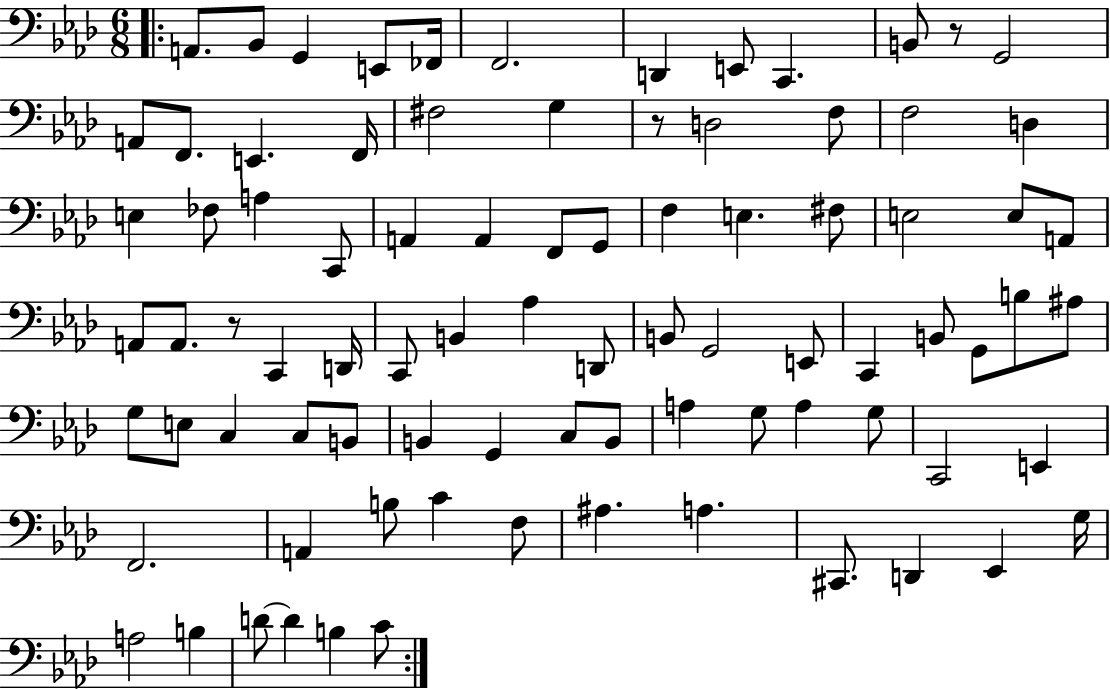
A2/e. Bb2/e G2/q E2/e Fb2/s F2/h. D2/q E2/e C2/q. B2/e R/e G2/h A2/e F2/e. E2/q. F2/s F#3/h G3/q R/e D3/h F3/e F3/h D3/q E3/q Fb3/e A3/q C2/e A2/q A2/q F2/e G2/e F3/q E3/q. F#3/e E3/h E3/e A2/e A2/e A2/e. R/e C2/q D2/s C2/e B2/q Ab3/q D2/e B2/e G2/h E2/e C2/q B2/e G2/e B3/e A#3/e G3/e E3/e C3/q C3/e B2/e B2/q G2/q C3/e B2/e A3/q G3/e A3/q G3/e C2/h E2/q F2/h. A2/q B3/e C4/q F3/e A#3/q. A3/q. C#2/e. D2/q Eb2/q G3/s A3/h B3/q D4/e D4/q B3/q C4/e